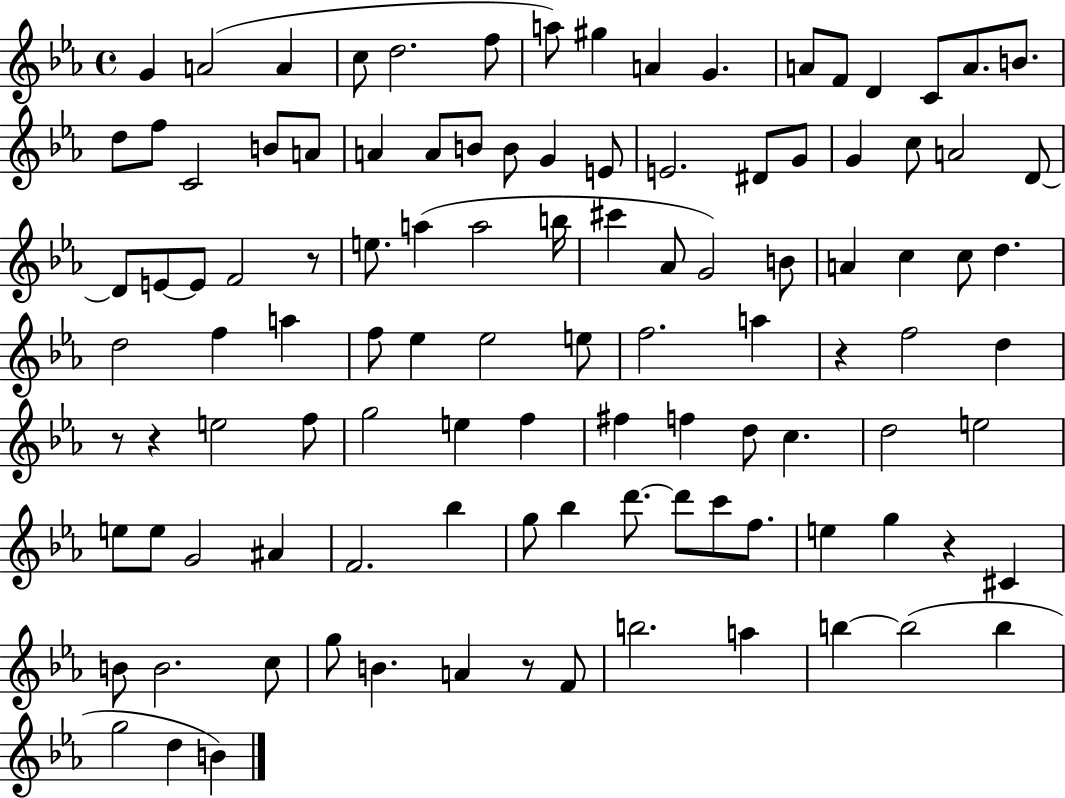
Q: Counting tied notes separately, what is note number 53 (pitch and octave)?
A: A5